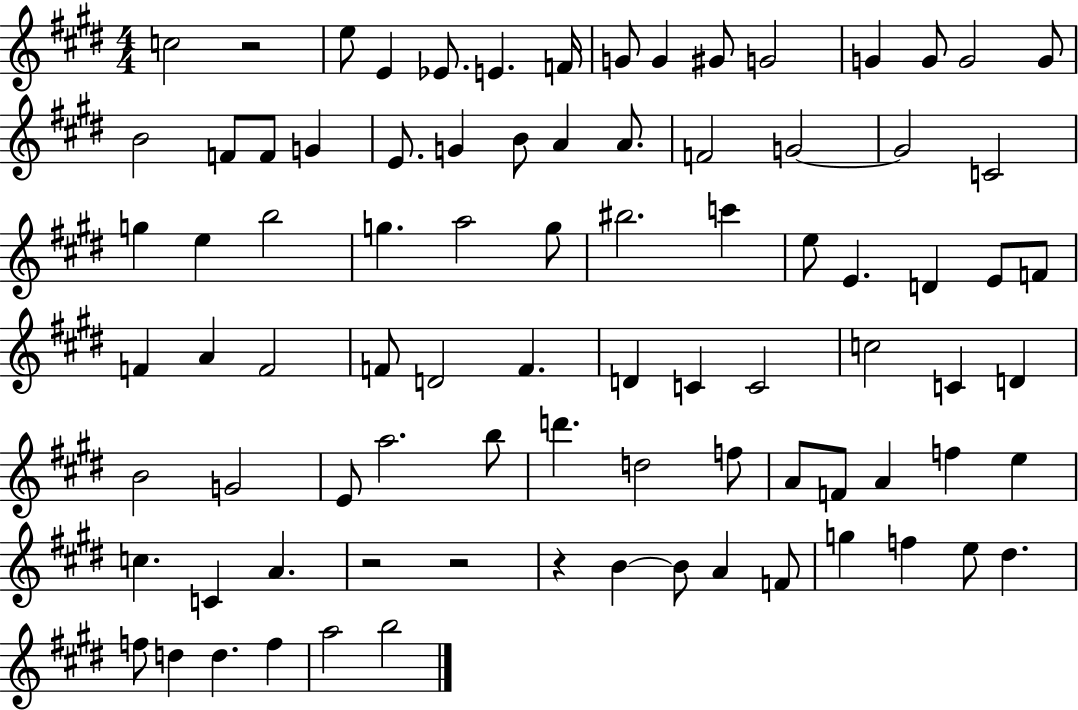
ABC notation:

X:1
T:
M:4/4
L:1/8
K:E
=c4 z4 | e E2 _E3/2 =E3 =F/2 | =G =G2 ^G =G4 | =G2 =G =G4 =G |
B4 =F =F =G2 | E3/2 =G2 B A2 A3/2 | =F4 =G4- | =G4 =C4 |
=g2 e2 b4 | =g3 a4 =g | ^b6 =c'2 | e E3 =D2 E =F |
=F2 A2 =F4 | =F =D4 =F3 | =D2 =C2 =C4 | =c4 =C2 =D2 |
B4 =G4 | E a6 b | =d'3 =d4 =f | A =F A2 =f2 e2 |
=c3 =C2 A3 | z4 z4 | z2 B2- B A2 =F | =g2 =f2 e d3 |
=f =d2 =d3 =f2 | a4 b4 |]